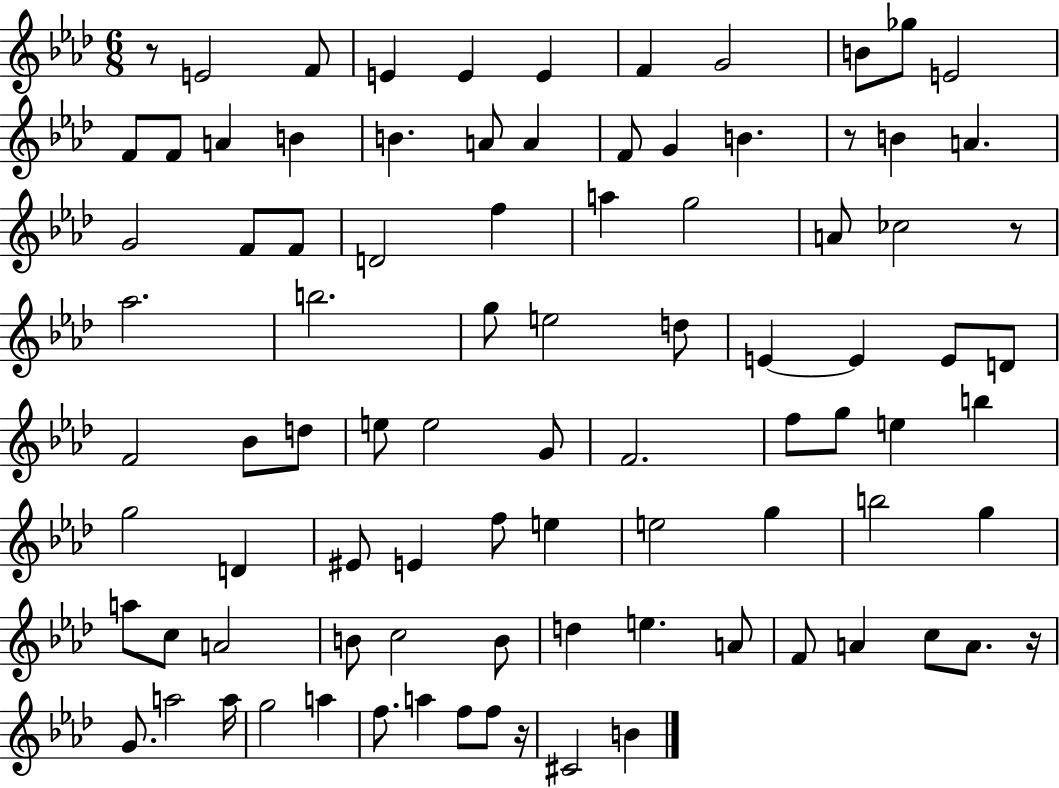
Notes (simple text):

R/e E4/h F4/e E4/q E4/q E4/q F4/q G4/h B4/e Gb5/e E4/h F4/e F4/e A4/q B4/q B4/q. A4/e A4/q F4/e G4/q B4/q. R/e B4/q A4/q. G4/h F4/e F4/e D4/h F5/q A5/q G5/h A4/e Cb5/h R/e Ab5/h. B5/h. G5/e E5/h D5/e E4/q E4/q E4/e D4/e F4/h Bb4/e D5/e E5/e E5/h G4/e F4/h. F5/e G5/e E5/q B5/q G5/h D4/q E#4/e E4/q F5/e E5/q E5/h G5/q B5/h G5/q A5/e C5/e A4/h B4/e C5/h B4/e D5/q E5/q. A4/e F4/e A4/q C5/e A4/e. R/s G4/e. A5/h A5/s G5/h A5/q F5/e. A5/q F5/e F5/e R/s C#4/h B4/q